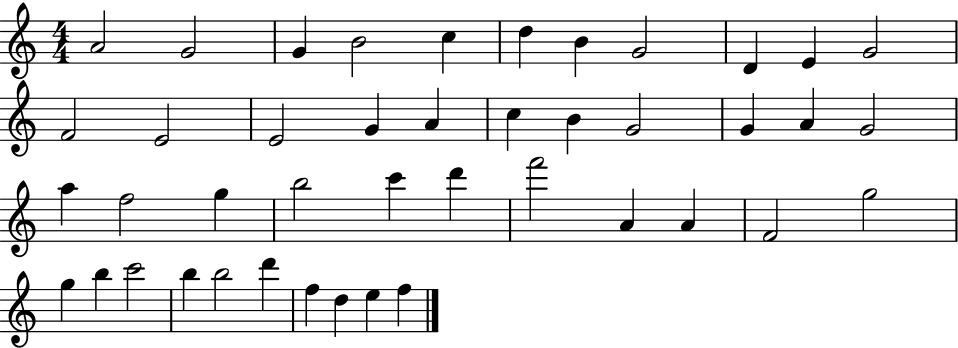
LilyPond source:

{
  \clef treble
  \numericTimeSignature
  \time 4/4
  \key c \major
  a'2 g'2 | g'4 b'2 c''4 | d''4 b'4 g'2 | d'4 e'4 g'2 | \break f'2 e'2 | e'2 g'4 a'4 | c''4 b'4 g'2 | g'4 a'4 g'2 | \break a''4 f''2 g''4 | b''2 c'''4 d'''4 | f'''2 a'4 a'4 | f'2 g''2 | \break g''4 b''4 c'''2 | b''4 b''2 d'''4 | f''4 d''4 e''4 f''4 | \bar "|."
}